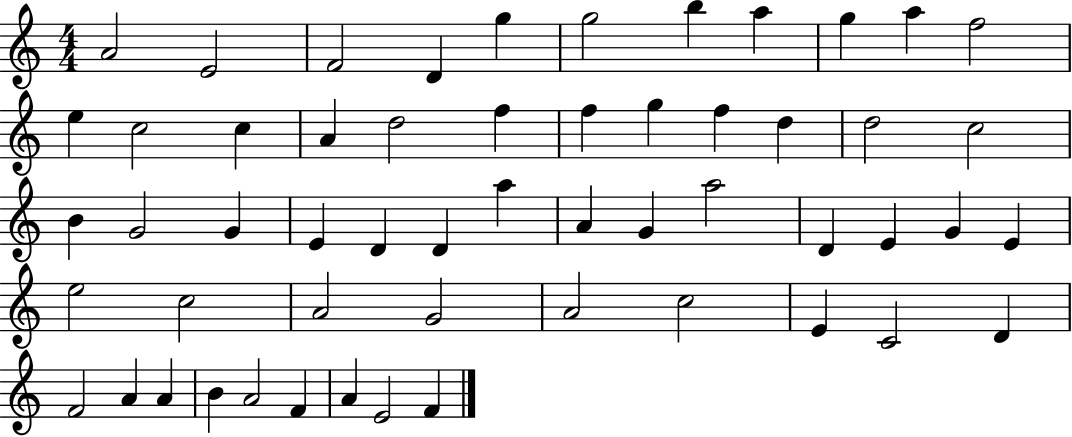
X:1
T:
M:4/4
L:1/8
K:C
A4 E4 | F4 D2 g2 | g4 b2 a2 | g2 a2 f4 |
e2 c4 c2 | A2 d4 f2 | f2 g2 f2 d2 | d4 c4 |
B2 G4 G2 | E2 D2 D2 a2 | A2 G2 a4 | D2 E2 G2 E2 |
e4 c4 | A4 G4 | A4 c4 | E2 C4 D2 |
F4 A2 A2 | B2 A4 F2 | A2 E4 F2 |]